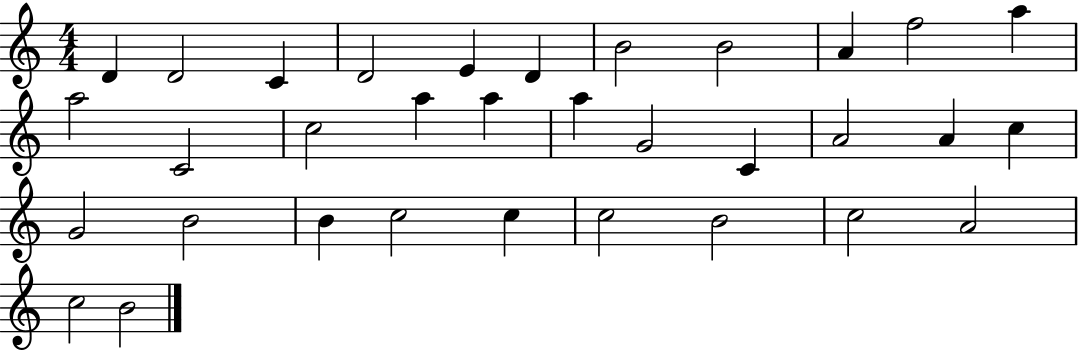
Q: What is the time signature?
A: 4/4